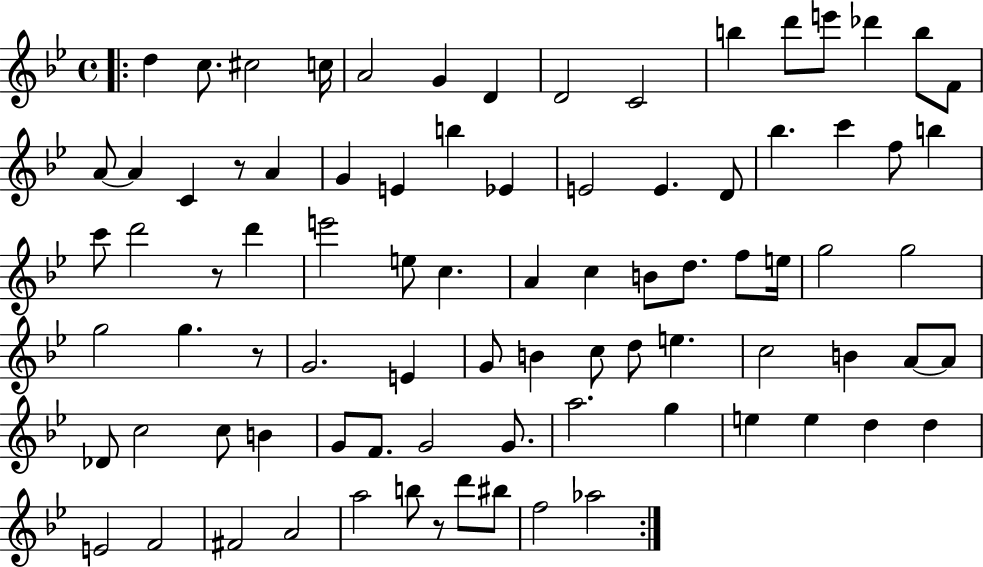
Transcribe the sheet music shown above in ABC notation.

X:1
T:
M:C
L:1/8
K:Bb
|: d2 c3/2 ^c4 =c/2 | A4 G2 D2 | D4 C4 | =b2 d' =e' _d'2 =b F |
A- A2 C2 z A2 | G2 =E2 =b2 _E2 | =E4 =E3 D | b3 c'2 f =b2 |
c' d'4 z d'2 | =e'4 =e c3 | A2 c2 =B d3/2 f =e/2 | g4 g4 |
g4 g3 z | G6 =E2 | G =B2 c d =e3 | c4 =B2 A- A |
_D c4 c =B2 | G F3/2 G4 G3/2 | a6 g2 | =e2 =e2 d2 d2 |
=E4 F4 | ^F4 A4 | a4 =b z d' ^b | f4 _a4 :|